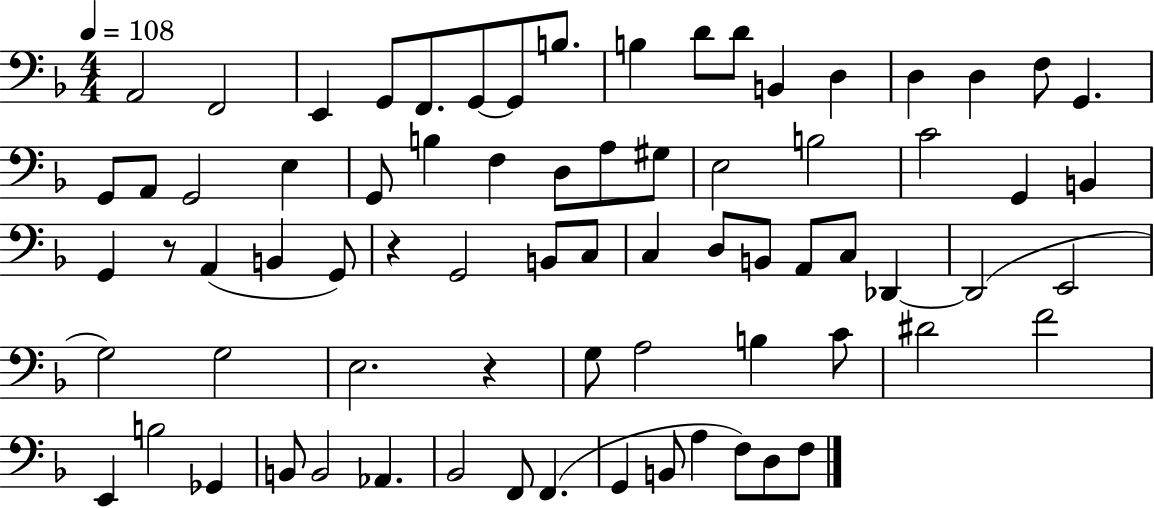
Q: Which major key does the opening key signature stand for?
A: F major